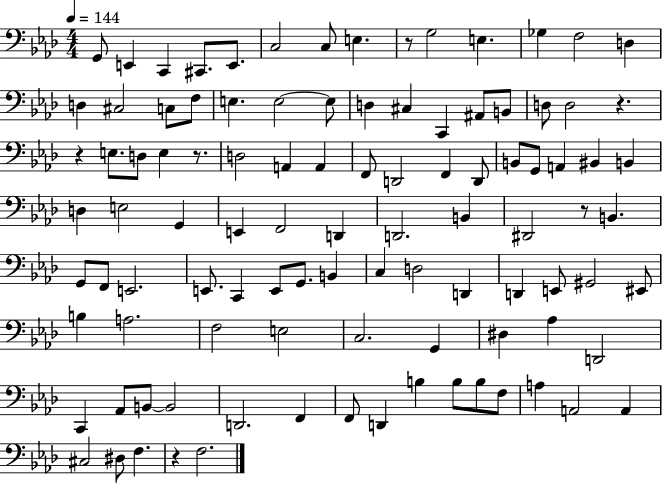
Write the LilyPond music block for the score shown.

{
  \clef bass
  \numericTimeSignature
  \time 4/4
  \key aes \major
  \tempo 4 = 144
  g,8 e,4 c,4 cis,8. e,8. | c2 c8 e4. | r8 g2 e4. | ges4 f2 d4 | \break d4 cis2 c8 f8 | e4. e2~ e8 | d4 cis4 c,4 ais,8 b,8 | d8 d2 r4. | \break r4 e8. d8 e4 r8. | d2 a,4 a,4 | f,8 d,2 f,4 d,8 | b,8 g,8 a,4 bis,4 b,4 | \break d4 e2 g,4 | e,4 f,2 d,4 | d,2. b,4 | dis,2 r8 b,4. | \break g,8 f,8 e,2. | e,8. c,4 e,8 g,8. b,4 | c4 d2 d,4 | d,4 e,8 gis,2 eis,8 | \break b4 a2. | f2 e2 | c2. g,4 | dis4 aes4 d,2 | \break c,4 aes,8 b,8~ b,2 | d,2. f,4 | f,8 d,4 b4 b8 b8 f8 | a4 a,2 a,4 | \break cis2 dis8 f4. | r4 f2. | \bar "|."
}